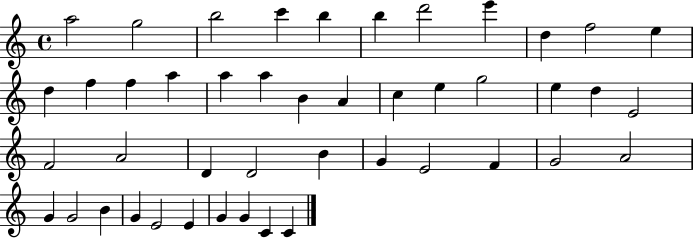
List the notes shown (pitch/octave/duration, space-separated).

A5/h G5/h B5/h C6/q B5/q B5/q D6/h E6/q D5/q F5/h E5/q D5/q F5/q F5/q A5/q A5/q A5/q B4/q A4/q C5/q E5/q G5/h E5/q D5/q E4/h F4/h A4/h D4/q D4/h B4/q G4/q E4/h F4/q G4/h A4/h G4/q G4/h B4/q G4/q E4/h E4/q G4/q G4/q C4/q C4/q